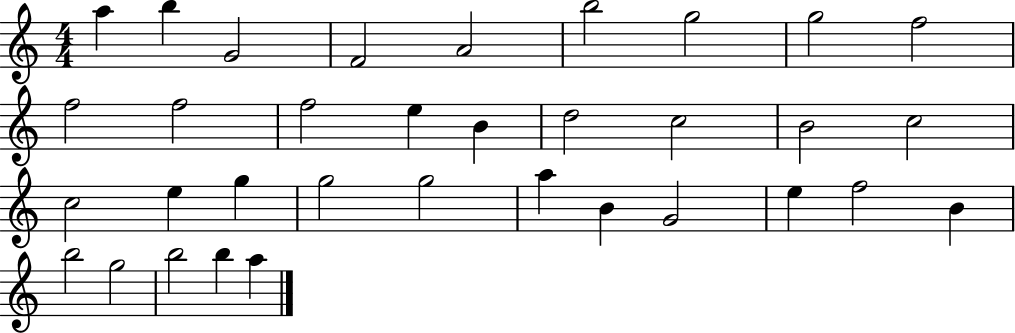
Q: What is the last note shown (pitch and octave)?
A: A5